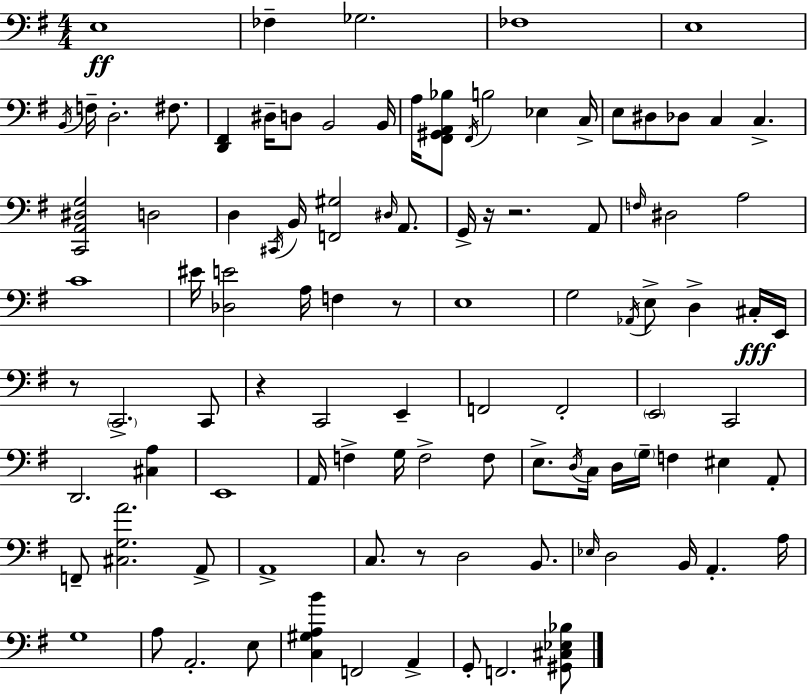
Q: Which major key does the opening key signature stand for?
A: G major